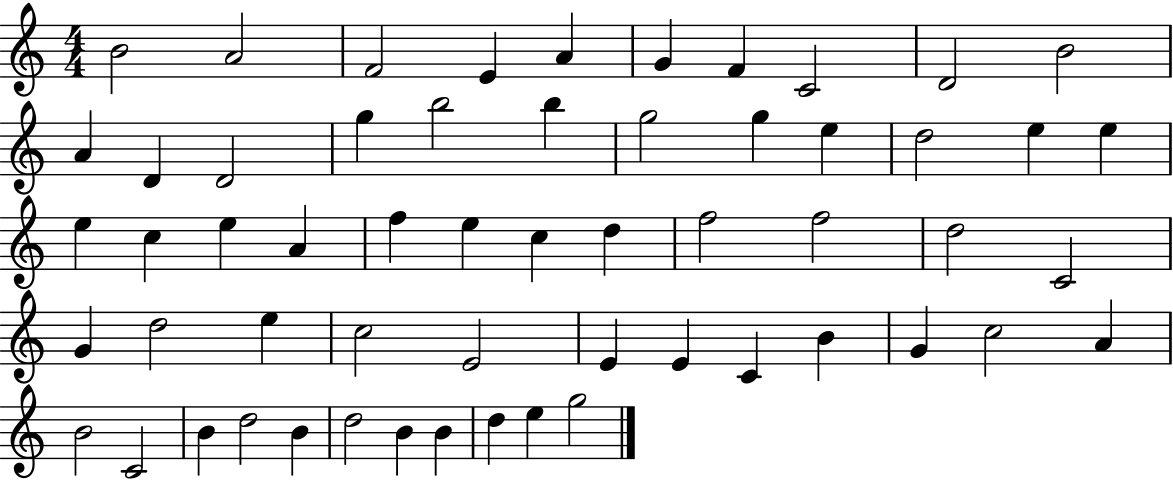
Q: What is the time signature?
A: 4/4